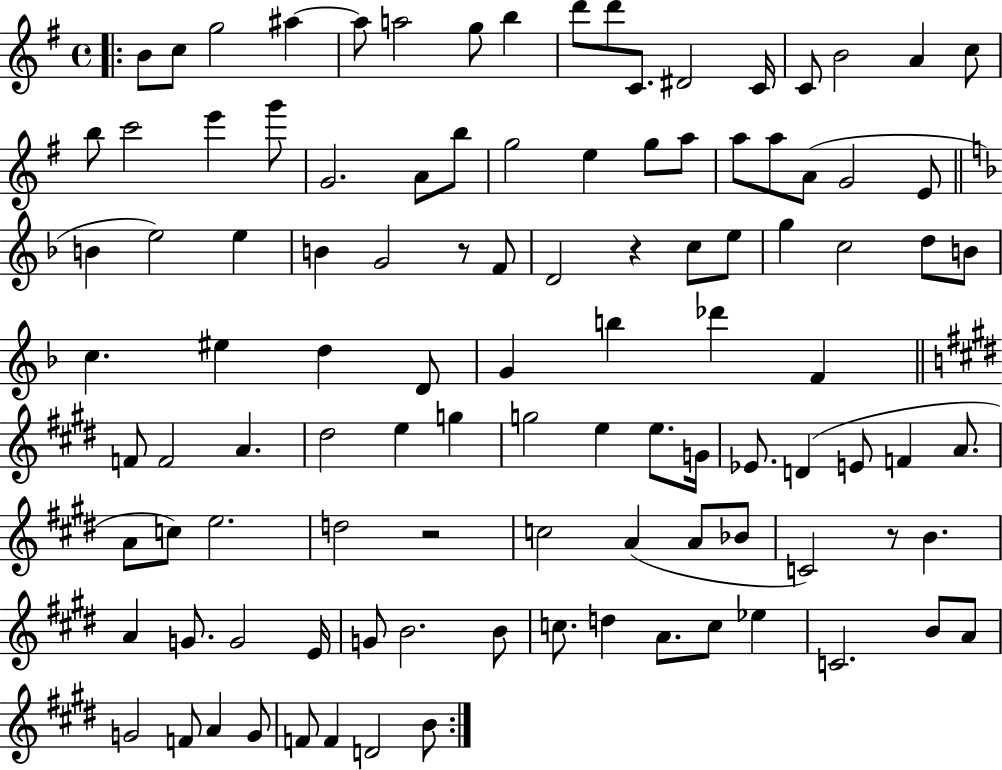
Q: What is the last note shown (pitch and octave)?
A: B4